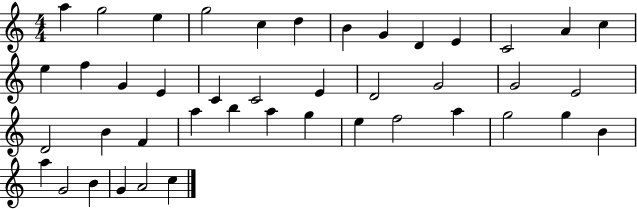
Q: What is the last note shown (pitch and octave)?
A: C5